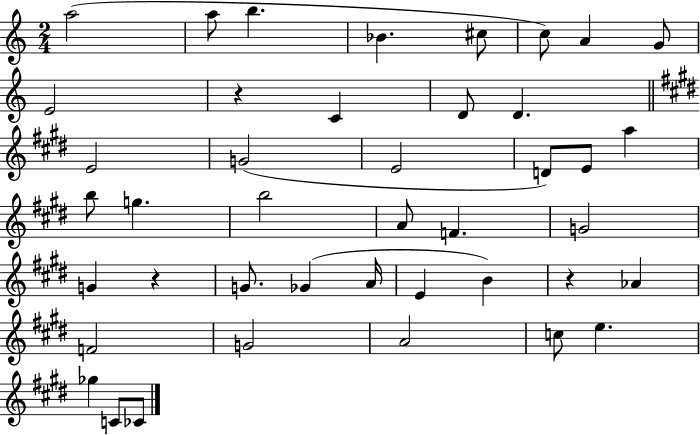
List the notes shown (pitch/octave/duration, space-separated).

A5/h A5/e B5/q. Bb4/q. C#5/e C5/e A4/q G4/e E4/h R/q C4/q D4/e D4/q. E4/h G4/h E4/h D4/e E4/e A5/q B5/e G5/q. B5/h A4/e F4/q. G4/h G4/q R/q G4/e. Gb4/q A4/s E4/q B4/q R/q Ab4/q F4/h G4/h A4/h C5/e E5/q. Gb5/q C4/e Cb4/e